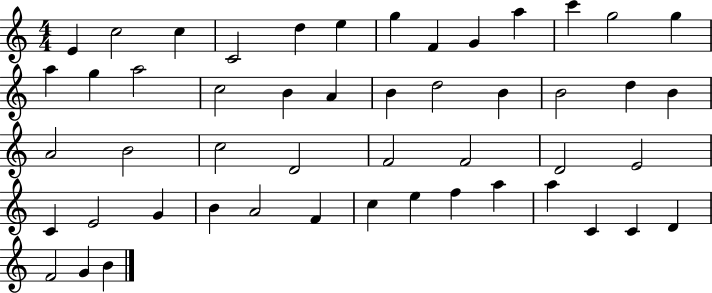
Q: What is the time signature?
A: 4/4